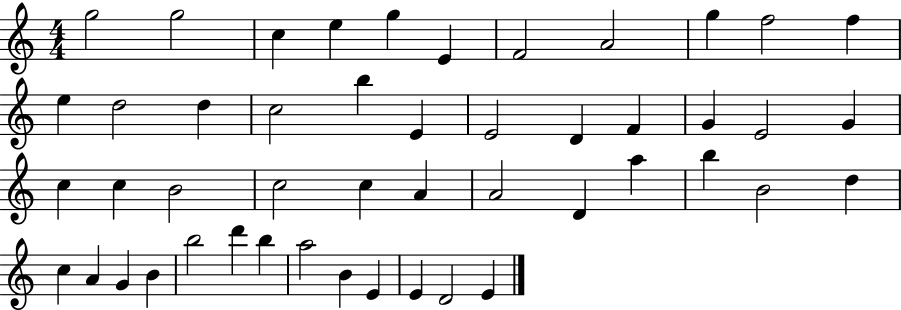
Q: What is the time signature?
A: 4/4